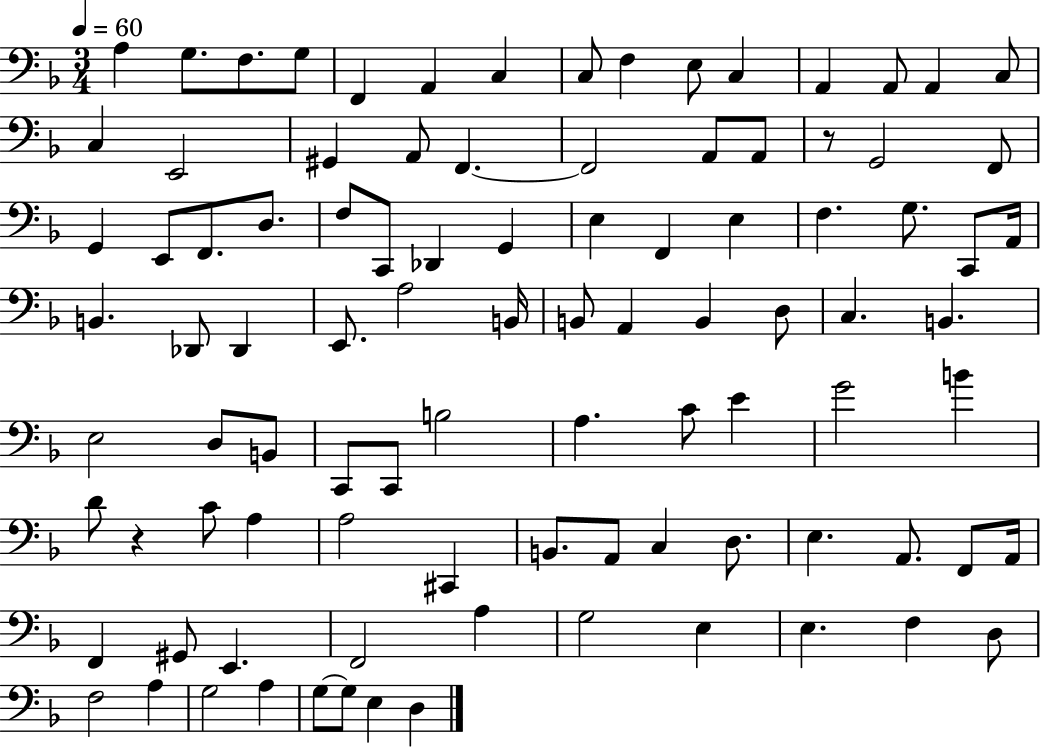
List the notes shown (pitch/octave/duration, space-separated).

A3/q G3/e. F3/e. G3/e F2/q A2/q C3/q C3/e F3/q E3/e C3/q A2/q A2/e A2/q C3/e C3/q E2/h G#2/q A2/e F2/q. F2/h A2/e A2/e R/e G2/h F2/e G2/q E2/e F2/e. D3/e. F3/e C2/e Db2/q G2/q E3/q F2/q E3/q F3/q. G3/e. C2/e A2/s B2/q. Db2/e Db2/q E2/e. A3/h B2/s B2/e A2/q B2/q D3/e C3/q. B2/q. E3/h D3/e B2/e C2/e C2/e B3/h A3/q. C4/e E4/q G4/h B4/q D4/e R/q C4/e A3/q A3/h C#2/q B2/e. A2/e C3/q D3/e. E3/q. A2/e. F2/e A2/s F2/q G#2/e E2/q. F2/h A3/q G3/h E3/q E3/q. F3/q D3/e F3/h A3/q G3/h A3/q G3/e G3/e E3/q D3/q